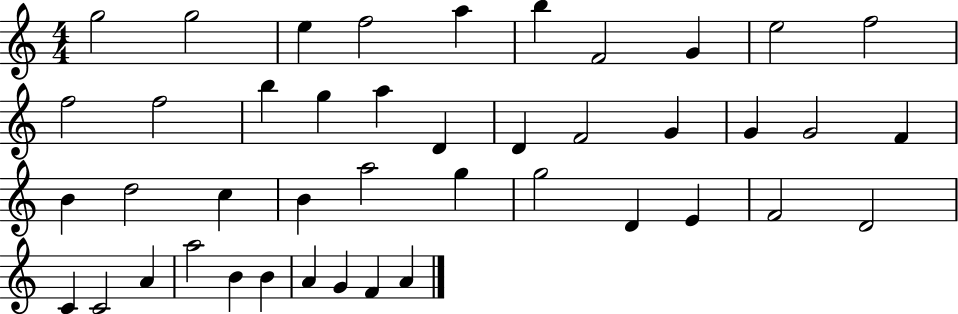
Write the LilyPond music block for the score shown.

{
  \clef treble
  \numericTimeSignature
  \time 4/4
  \key c \major
  g''2 g''2 | e''4 f''2 a''4 | b''4 f'2 g'4 | e''2 f''2 | \break f''2 f''2 | b''4 g''4 a''4 d'4 | d'4 f'2 g'4 | g'4 g'2 f'4 | \break b'4 d''2 c''4 | b'4 a''2 g''4 | g''2 d'4 e'4 | f'2 d'2 | \break c'4 c'2 a'4 | a''2 b'4 b'4 | a'4 g'4 f'4 a'4 | \bar "|."
}